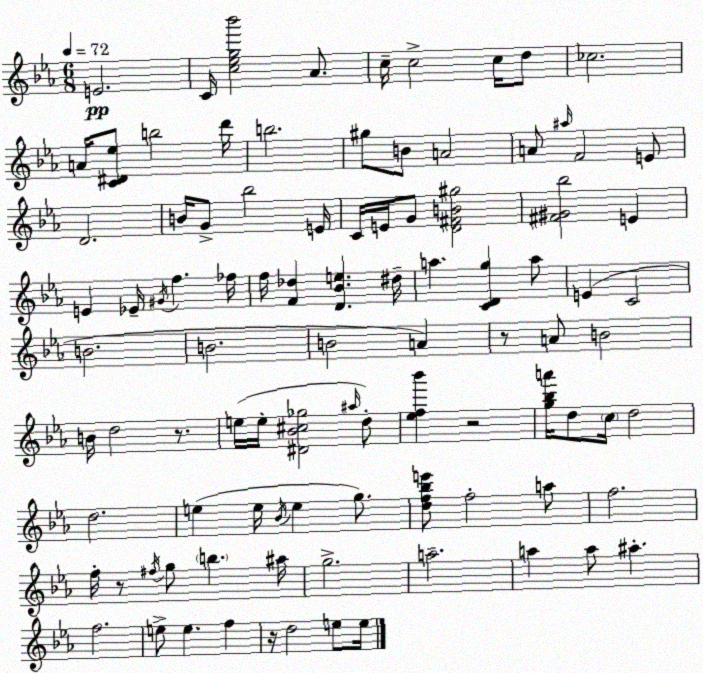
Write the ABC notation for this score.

X:1
T:
M:6/8
L:1/8
Q:1/4=72
K:Cm
!pp!=E6 | C/2 [cegb']4 A3/2 | !tenuto!c/2 !accent!c4 c/2 d | _c6 |
=A/2 [C^De] =b4 =d'/2 | =b6 | ^g =B =A4 | =A {^a/2} F4 =E |
D6 | =B/2 !accent!G _b4 =E/2 | C/2 =E/2 G [D^F=B^g]4 | [^F^Gb]4 =E2 |
=E2 !tenuto!_E/2 {/^G/2} f3 _f/2 | f/2 [F_d]2 [=DB=e]3 !tenuto!^d/2 | =a3 [CDg]2 =a | (=E2 C4 |
=B6 | =B6 | =B4 =A2) | z =A =B4 |
=B/2 d4 z3/2 | (=e/2 .=e/2 [^DB^c_g]4 {^a/2} .=d) | [efb']2 z4 | [gb=a']/2 d c/2 d4 |
d6 | (=e2 =e/2 {/B/2} =e2 g3/2) | [dfb=e'] .f4 =a | f6 |
.f/2 z {/^f/2} g =b3 ^a/2 | !accent!g6 | !tenuto!=a6 | =a2 =a .^a3 |
f6 | !accent!=e =e3 f2 | z/2 d4 =e =e/2 |]